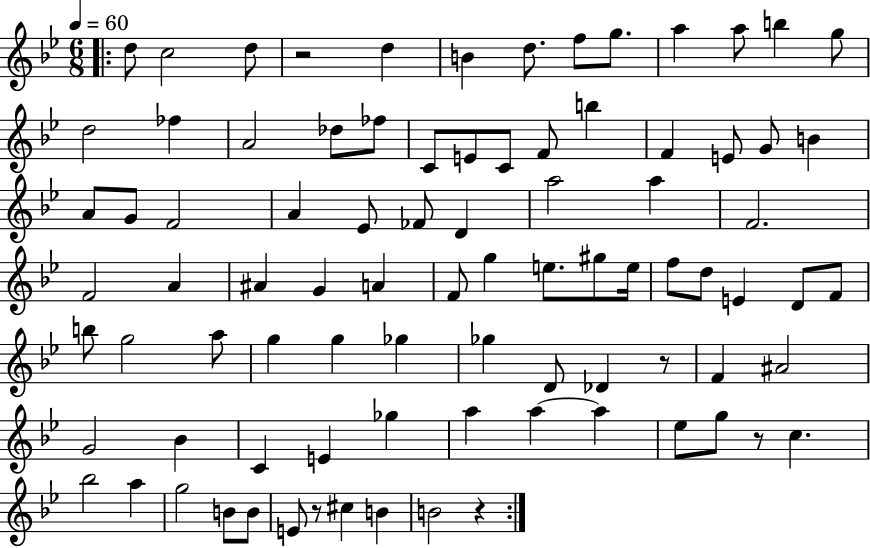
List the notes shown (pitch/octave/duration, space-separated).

D5/e C5/h D5/e R/h D5/q B4/q D5/e. F5/e G5/e. A5/q A5/e B5/q G5/e D5/h Fb5/q A4/h Db5/e Fb5/e C4/e E4/e C4/e F4/e B5/q F4/q E4/e G4/e B4/q A4/e G4/e F4/h A4/q Eb4/e Fb4/e D4/q A5/h A5/q F4/h. F4/h A4/q A#4/q G4/q A4/q F4/e G5/q E5/e. G#5/e E5/s F5/e D5/e E4/q D4/e F4/e B5/e G5/h A5/e G5/q G5/q Gb5/q Gb5/q D4/e Db4/q R/e F4/q A#4/h G4/h Bb4/q C4/q E4/q Gb5/q A5/q A5/q A5/q Eb5/e G5/e R/e C5/q. Bb5/h A5/q G5/h B4/e B4/e E4/e R/e C#5/q B4/q B4/h R/q